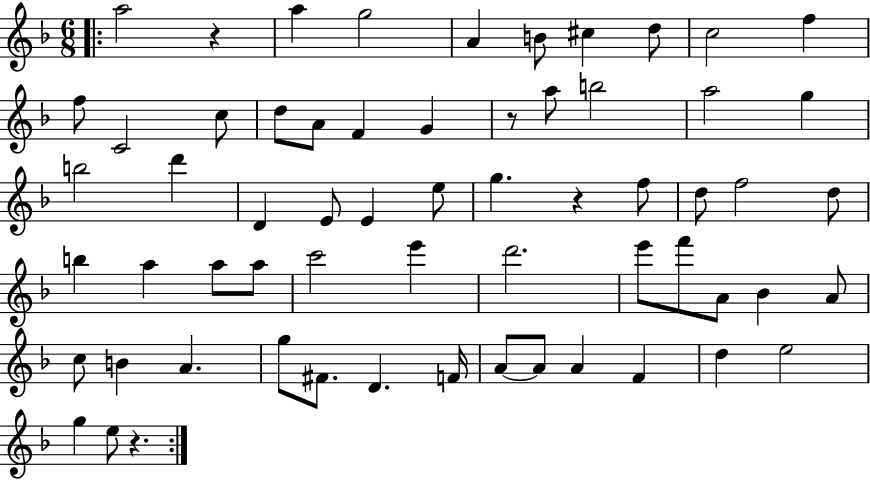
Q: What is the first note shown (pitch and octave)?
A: A5